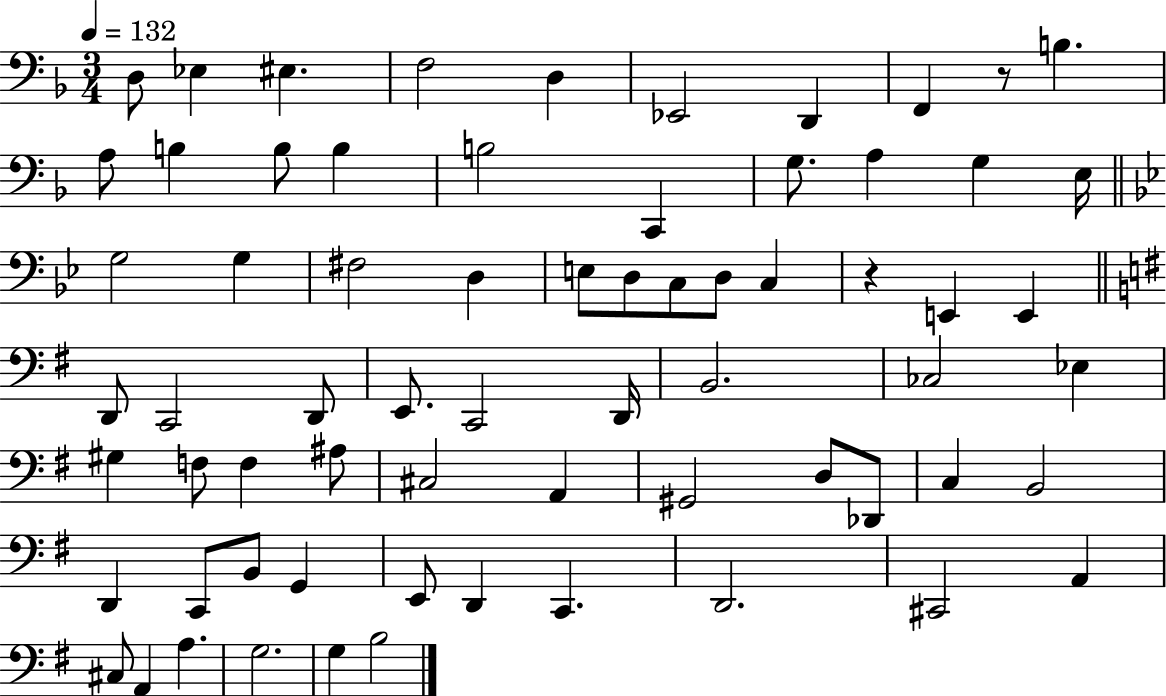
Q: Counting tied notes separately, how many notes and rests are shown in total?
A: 68